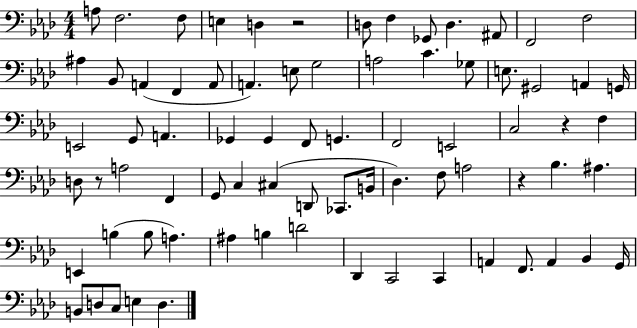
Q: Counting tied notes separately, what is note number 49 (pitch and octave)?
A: F3